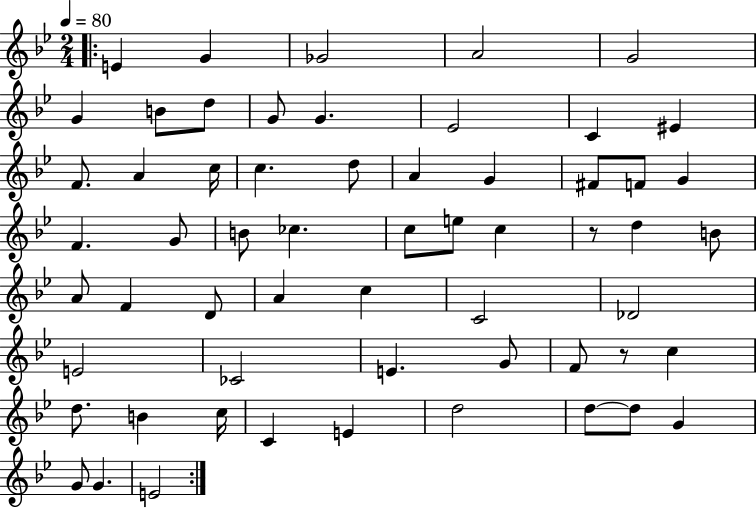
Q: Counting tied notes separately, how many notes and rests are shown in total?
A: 59